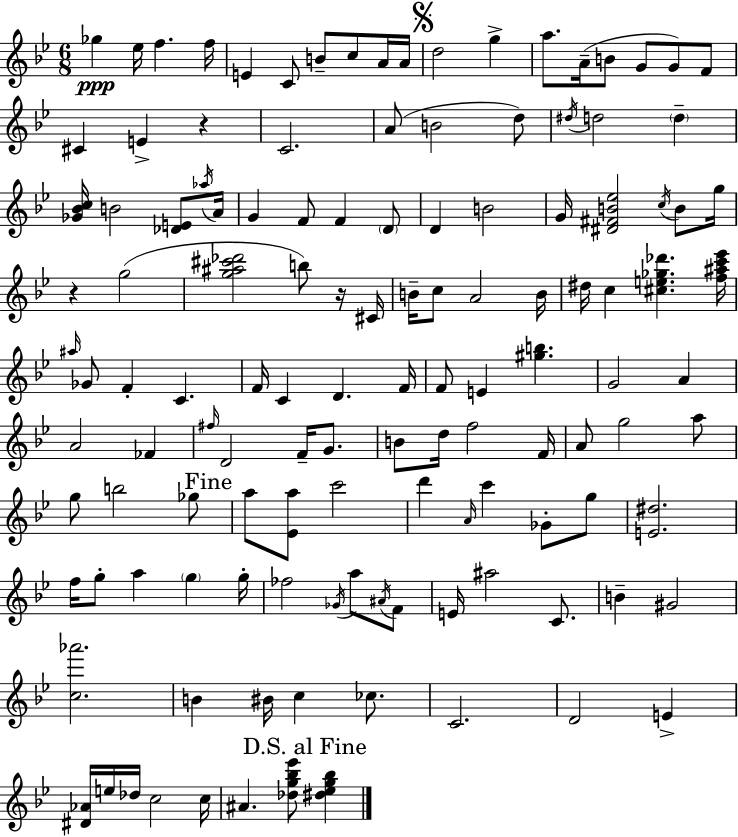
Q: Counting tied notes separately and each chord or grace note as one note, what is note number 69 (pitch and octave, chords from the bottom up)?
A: A4